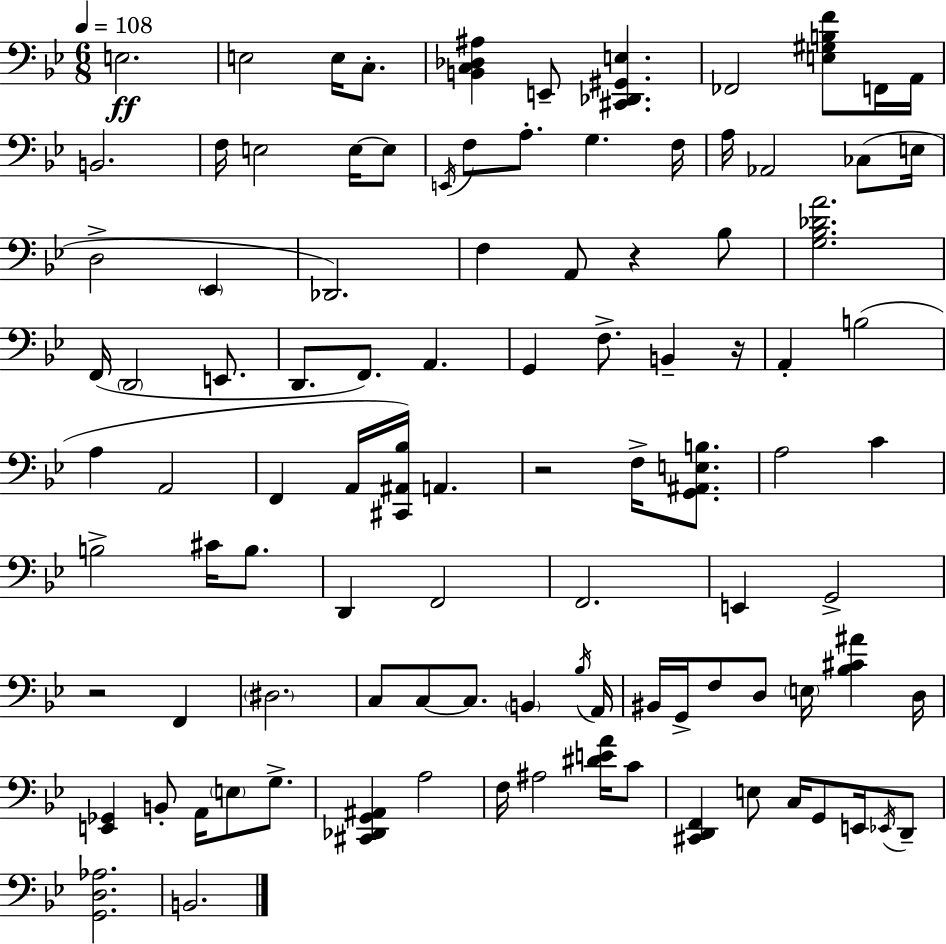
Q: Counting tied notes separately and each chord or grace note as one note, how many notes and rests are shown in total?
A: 100